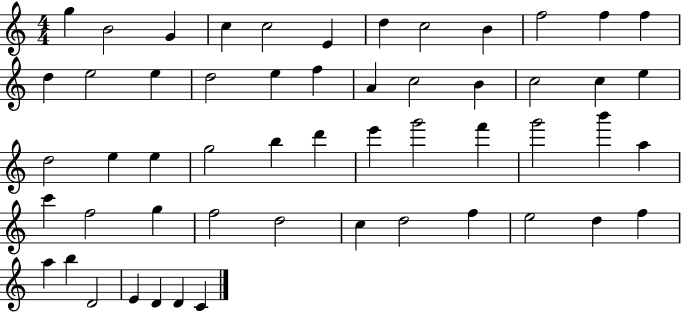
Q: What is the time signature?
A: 4/4